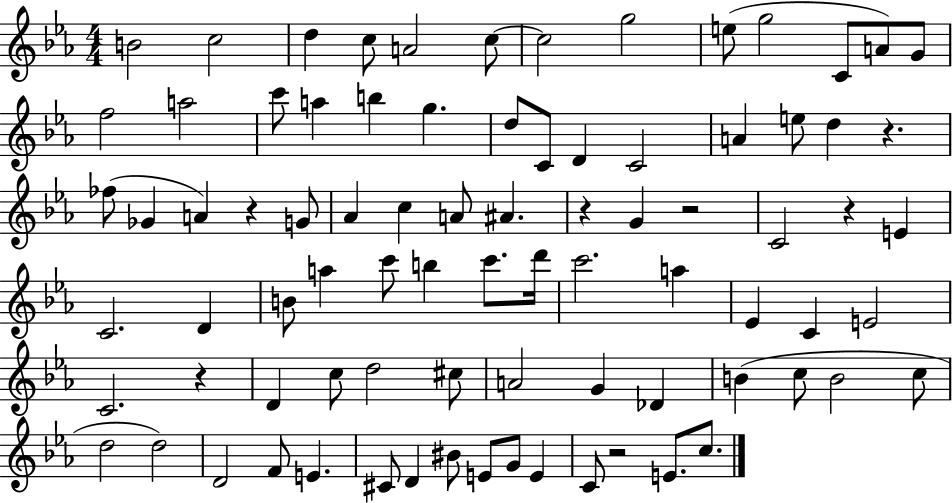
X:1
T:
M:4/4
L:1/8
K:Eb
=B4 c4 | d2 c =A4 c- | c4 g4 | (=e g4 C =A) G |
f4 =a4 | c' =a2 =b2 g3 | d C D2 C4 | =A2 =e d2 z3 |
(_f _G2 =A2) z2 =G | A2 c2 =A ^A3 | z2 G2 z4 | C4 z2 =E2 |
C6 D2 | =B =a2 c' =b2 c'3/2 d'/2 | c'6 =a2 | E2 C2 =E4 |
C6 z2 | D2 c d4 ^c | =A4 G2 _D2 | (=B2 c =B4 c |
d4 d4) | D4 F =E3 | ^C D2 ^B =E G =E2 | C z4 =E3/2 c3/2 |]